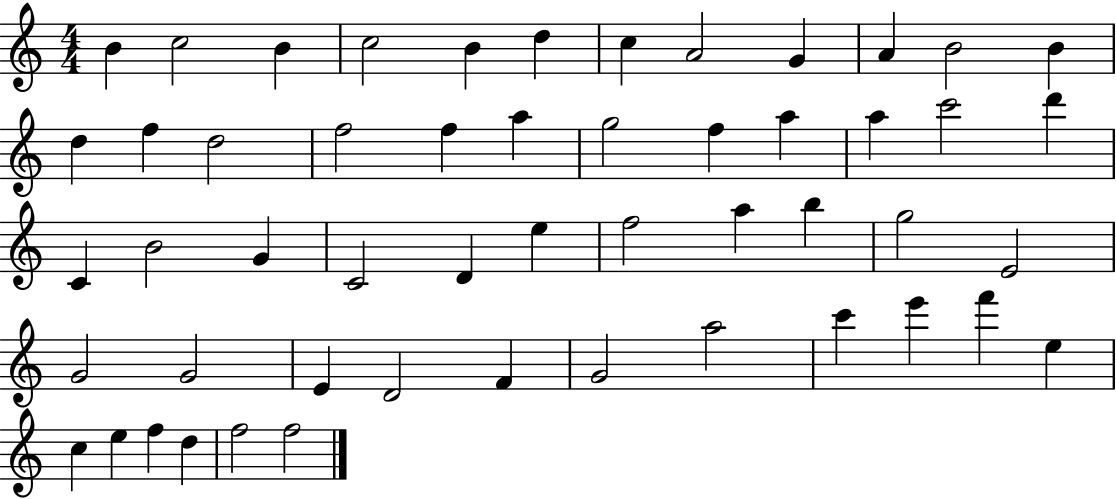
X:1
T:
M:4/4
L:1/8
K:C
B2 c4 B2 | c4 B2 d2 | c2 A4 G2 | A2 B4 B2 |
d2 f2 d4 | f4 f2 a2 | g4 f2 a2 | a2 c'4 d'2 |
C2 B4 G2 | C4 D2 e2 | f4 a2 b2 | g4 E4 |
G4 G4 | E2 D4 F2 | G4 a4 | c'2 e'2 f'2 e2 |
c2 e2 f2 d2 | f4 f4 |]